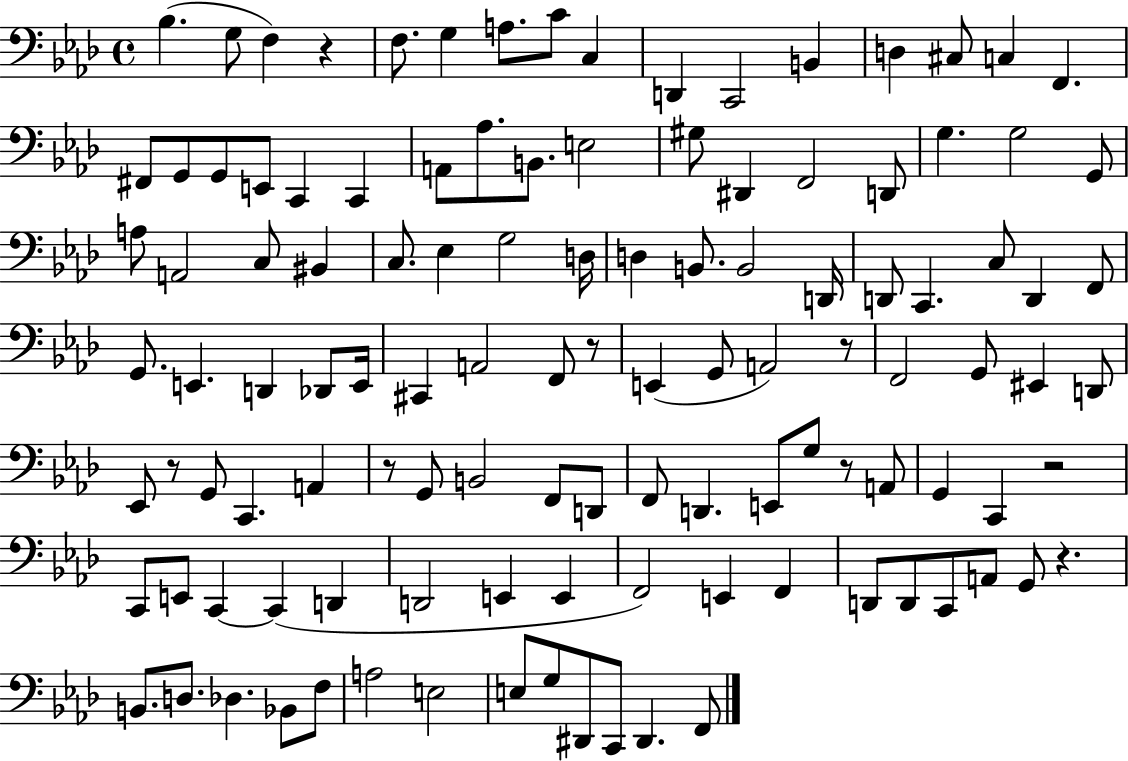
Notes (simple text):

Bb3/q. G3/e F3/q R/q F3/e. G3/q A3/e. C4/e C3/q D2/q C2/h B2/q D3/q C#3/e C3/q F2/q. F#2/e G2/e G2/e E2/e C2/q C2/q A2/e Ab3/e. B2/e. E3/h G#3/e D#2/q F2/h D2/e G3/q. G3/h G2/e A3/e A2/h C3/e B#2/q C3/e. Eb3/q G3/h D3/s D3/q B2/e. B2/h D2/s D2/e C2/q. C3/e D2/q F2/e G2/e. E2/q. D2/q Db2/e E2/s C#2/q A2/h F2/e R/e E2/q G2/e A2/h R/e F2/h G2/e E#2/q D2/e Eb2/e R/e G2/e C2/q. A2/q R/e G2/e B2/h F2/e D2/e F2/e D2/q. E2/e G3/e R/e A2/e G2/q C2/q R/h C2/e E2/e C2/q C2/q D2/q D2/h E2/q E2/q F2/h E2/q F2/q D2/e D2/e C2/e A2/e G2/e R/q. B2/e. D3/e. Db3/q. Bb2/e F3/e A3/h E3/h E3/e G3/e D#2/e C2/e D#2/q. F2/e